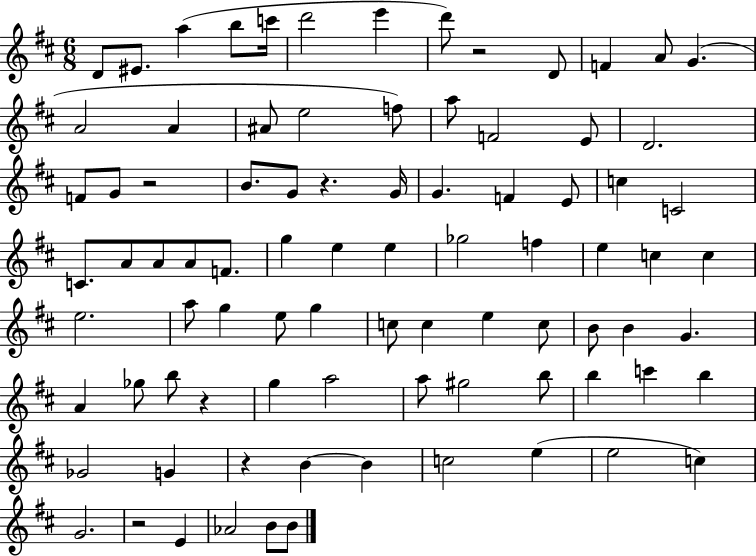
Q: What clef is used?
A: treble